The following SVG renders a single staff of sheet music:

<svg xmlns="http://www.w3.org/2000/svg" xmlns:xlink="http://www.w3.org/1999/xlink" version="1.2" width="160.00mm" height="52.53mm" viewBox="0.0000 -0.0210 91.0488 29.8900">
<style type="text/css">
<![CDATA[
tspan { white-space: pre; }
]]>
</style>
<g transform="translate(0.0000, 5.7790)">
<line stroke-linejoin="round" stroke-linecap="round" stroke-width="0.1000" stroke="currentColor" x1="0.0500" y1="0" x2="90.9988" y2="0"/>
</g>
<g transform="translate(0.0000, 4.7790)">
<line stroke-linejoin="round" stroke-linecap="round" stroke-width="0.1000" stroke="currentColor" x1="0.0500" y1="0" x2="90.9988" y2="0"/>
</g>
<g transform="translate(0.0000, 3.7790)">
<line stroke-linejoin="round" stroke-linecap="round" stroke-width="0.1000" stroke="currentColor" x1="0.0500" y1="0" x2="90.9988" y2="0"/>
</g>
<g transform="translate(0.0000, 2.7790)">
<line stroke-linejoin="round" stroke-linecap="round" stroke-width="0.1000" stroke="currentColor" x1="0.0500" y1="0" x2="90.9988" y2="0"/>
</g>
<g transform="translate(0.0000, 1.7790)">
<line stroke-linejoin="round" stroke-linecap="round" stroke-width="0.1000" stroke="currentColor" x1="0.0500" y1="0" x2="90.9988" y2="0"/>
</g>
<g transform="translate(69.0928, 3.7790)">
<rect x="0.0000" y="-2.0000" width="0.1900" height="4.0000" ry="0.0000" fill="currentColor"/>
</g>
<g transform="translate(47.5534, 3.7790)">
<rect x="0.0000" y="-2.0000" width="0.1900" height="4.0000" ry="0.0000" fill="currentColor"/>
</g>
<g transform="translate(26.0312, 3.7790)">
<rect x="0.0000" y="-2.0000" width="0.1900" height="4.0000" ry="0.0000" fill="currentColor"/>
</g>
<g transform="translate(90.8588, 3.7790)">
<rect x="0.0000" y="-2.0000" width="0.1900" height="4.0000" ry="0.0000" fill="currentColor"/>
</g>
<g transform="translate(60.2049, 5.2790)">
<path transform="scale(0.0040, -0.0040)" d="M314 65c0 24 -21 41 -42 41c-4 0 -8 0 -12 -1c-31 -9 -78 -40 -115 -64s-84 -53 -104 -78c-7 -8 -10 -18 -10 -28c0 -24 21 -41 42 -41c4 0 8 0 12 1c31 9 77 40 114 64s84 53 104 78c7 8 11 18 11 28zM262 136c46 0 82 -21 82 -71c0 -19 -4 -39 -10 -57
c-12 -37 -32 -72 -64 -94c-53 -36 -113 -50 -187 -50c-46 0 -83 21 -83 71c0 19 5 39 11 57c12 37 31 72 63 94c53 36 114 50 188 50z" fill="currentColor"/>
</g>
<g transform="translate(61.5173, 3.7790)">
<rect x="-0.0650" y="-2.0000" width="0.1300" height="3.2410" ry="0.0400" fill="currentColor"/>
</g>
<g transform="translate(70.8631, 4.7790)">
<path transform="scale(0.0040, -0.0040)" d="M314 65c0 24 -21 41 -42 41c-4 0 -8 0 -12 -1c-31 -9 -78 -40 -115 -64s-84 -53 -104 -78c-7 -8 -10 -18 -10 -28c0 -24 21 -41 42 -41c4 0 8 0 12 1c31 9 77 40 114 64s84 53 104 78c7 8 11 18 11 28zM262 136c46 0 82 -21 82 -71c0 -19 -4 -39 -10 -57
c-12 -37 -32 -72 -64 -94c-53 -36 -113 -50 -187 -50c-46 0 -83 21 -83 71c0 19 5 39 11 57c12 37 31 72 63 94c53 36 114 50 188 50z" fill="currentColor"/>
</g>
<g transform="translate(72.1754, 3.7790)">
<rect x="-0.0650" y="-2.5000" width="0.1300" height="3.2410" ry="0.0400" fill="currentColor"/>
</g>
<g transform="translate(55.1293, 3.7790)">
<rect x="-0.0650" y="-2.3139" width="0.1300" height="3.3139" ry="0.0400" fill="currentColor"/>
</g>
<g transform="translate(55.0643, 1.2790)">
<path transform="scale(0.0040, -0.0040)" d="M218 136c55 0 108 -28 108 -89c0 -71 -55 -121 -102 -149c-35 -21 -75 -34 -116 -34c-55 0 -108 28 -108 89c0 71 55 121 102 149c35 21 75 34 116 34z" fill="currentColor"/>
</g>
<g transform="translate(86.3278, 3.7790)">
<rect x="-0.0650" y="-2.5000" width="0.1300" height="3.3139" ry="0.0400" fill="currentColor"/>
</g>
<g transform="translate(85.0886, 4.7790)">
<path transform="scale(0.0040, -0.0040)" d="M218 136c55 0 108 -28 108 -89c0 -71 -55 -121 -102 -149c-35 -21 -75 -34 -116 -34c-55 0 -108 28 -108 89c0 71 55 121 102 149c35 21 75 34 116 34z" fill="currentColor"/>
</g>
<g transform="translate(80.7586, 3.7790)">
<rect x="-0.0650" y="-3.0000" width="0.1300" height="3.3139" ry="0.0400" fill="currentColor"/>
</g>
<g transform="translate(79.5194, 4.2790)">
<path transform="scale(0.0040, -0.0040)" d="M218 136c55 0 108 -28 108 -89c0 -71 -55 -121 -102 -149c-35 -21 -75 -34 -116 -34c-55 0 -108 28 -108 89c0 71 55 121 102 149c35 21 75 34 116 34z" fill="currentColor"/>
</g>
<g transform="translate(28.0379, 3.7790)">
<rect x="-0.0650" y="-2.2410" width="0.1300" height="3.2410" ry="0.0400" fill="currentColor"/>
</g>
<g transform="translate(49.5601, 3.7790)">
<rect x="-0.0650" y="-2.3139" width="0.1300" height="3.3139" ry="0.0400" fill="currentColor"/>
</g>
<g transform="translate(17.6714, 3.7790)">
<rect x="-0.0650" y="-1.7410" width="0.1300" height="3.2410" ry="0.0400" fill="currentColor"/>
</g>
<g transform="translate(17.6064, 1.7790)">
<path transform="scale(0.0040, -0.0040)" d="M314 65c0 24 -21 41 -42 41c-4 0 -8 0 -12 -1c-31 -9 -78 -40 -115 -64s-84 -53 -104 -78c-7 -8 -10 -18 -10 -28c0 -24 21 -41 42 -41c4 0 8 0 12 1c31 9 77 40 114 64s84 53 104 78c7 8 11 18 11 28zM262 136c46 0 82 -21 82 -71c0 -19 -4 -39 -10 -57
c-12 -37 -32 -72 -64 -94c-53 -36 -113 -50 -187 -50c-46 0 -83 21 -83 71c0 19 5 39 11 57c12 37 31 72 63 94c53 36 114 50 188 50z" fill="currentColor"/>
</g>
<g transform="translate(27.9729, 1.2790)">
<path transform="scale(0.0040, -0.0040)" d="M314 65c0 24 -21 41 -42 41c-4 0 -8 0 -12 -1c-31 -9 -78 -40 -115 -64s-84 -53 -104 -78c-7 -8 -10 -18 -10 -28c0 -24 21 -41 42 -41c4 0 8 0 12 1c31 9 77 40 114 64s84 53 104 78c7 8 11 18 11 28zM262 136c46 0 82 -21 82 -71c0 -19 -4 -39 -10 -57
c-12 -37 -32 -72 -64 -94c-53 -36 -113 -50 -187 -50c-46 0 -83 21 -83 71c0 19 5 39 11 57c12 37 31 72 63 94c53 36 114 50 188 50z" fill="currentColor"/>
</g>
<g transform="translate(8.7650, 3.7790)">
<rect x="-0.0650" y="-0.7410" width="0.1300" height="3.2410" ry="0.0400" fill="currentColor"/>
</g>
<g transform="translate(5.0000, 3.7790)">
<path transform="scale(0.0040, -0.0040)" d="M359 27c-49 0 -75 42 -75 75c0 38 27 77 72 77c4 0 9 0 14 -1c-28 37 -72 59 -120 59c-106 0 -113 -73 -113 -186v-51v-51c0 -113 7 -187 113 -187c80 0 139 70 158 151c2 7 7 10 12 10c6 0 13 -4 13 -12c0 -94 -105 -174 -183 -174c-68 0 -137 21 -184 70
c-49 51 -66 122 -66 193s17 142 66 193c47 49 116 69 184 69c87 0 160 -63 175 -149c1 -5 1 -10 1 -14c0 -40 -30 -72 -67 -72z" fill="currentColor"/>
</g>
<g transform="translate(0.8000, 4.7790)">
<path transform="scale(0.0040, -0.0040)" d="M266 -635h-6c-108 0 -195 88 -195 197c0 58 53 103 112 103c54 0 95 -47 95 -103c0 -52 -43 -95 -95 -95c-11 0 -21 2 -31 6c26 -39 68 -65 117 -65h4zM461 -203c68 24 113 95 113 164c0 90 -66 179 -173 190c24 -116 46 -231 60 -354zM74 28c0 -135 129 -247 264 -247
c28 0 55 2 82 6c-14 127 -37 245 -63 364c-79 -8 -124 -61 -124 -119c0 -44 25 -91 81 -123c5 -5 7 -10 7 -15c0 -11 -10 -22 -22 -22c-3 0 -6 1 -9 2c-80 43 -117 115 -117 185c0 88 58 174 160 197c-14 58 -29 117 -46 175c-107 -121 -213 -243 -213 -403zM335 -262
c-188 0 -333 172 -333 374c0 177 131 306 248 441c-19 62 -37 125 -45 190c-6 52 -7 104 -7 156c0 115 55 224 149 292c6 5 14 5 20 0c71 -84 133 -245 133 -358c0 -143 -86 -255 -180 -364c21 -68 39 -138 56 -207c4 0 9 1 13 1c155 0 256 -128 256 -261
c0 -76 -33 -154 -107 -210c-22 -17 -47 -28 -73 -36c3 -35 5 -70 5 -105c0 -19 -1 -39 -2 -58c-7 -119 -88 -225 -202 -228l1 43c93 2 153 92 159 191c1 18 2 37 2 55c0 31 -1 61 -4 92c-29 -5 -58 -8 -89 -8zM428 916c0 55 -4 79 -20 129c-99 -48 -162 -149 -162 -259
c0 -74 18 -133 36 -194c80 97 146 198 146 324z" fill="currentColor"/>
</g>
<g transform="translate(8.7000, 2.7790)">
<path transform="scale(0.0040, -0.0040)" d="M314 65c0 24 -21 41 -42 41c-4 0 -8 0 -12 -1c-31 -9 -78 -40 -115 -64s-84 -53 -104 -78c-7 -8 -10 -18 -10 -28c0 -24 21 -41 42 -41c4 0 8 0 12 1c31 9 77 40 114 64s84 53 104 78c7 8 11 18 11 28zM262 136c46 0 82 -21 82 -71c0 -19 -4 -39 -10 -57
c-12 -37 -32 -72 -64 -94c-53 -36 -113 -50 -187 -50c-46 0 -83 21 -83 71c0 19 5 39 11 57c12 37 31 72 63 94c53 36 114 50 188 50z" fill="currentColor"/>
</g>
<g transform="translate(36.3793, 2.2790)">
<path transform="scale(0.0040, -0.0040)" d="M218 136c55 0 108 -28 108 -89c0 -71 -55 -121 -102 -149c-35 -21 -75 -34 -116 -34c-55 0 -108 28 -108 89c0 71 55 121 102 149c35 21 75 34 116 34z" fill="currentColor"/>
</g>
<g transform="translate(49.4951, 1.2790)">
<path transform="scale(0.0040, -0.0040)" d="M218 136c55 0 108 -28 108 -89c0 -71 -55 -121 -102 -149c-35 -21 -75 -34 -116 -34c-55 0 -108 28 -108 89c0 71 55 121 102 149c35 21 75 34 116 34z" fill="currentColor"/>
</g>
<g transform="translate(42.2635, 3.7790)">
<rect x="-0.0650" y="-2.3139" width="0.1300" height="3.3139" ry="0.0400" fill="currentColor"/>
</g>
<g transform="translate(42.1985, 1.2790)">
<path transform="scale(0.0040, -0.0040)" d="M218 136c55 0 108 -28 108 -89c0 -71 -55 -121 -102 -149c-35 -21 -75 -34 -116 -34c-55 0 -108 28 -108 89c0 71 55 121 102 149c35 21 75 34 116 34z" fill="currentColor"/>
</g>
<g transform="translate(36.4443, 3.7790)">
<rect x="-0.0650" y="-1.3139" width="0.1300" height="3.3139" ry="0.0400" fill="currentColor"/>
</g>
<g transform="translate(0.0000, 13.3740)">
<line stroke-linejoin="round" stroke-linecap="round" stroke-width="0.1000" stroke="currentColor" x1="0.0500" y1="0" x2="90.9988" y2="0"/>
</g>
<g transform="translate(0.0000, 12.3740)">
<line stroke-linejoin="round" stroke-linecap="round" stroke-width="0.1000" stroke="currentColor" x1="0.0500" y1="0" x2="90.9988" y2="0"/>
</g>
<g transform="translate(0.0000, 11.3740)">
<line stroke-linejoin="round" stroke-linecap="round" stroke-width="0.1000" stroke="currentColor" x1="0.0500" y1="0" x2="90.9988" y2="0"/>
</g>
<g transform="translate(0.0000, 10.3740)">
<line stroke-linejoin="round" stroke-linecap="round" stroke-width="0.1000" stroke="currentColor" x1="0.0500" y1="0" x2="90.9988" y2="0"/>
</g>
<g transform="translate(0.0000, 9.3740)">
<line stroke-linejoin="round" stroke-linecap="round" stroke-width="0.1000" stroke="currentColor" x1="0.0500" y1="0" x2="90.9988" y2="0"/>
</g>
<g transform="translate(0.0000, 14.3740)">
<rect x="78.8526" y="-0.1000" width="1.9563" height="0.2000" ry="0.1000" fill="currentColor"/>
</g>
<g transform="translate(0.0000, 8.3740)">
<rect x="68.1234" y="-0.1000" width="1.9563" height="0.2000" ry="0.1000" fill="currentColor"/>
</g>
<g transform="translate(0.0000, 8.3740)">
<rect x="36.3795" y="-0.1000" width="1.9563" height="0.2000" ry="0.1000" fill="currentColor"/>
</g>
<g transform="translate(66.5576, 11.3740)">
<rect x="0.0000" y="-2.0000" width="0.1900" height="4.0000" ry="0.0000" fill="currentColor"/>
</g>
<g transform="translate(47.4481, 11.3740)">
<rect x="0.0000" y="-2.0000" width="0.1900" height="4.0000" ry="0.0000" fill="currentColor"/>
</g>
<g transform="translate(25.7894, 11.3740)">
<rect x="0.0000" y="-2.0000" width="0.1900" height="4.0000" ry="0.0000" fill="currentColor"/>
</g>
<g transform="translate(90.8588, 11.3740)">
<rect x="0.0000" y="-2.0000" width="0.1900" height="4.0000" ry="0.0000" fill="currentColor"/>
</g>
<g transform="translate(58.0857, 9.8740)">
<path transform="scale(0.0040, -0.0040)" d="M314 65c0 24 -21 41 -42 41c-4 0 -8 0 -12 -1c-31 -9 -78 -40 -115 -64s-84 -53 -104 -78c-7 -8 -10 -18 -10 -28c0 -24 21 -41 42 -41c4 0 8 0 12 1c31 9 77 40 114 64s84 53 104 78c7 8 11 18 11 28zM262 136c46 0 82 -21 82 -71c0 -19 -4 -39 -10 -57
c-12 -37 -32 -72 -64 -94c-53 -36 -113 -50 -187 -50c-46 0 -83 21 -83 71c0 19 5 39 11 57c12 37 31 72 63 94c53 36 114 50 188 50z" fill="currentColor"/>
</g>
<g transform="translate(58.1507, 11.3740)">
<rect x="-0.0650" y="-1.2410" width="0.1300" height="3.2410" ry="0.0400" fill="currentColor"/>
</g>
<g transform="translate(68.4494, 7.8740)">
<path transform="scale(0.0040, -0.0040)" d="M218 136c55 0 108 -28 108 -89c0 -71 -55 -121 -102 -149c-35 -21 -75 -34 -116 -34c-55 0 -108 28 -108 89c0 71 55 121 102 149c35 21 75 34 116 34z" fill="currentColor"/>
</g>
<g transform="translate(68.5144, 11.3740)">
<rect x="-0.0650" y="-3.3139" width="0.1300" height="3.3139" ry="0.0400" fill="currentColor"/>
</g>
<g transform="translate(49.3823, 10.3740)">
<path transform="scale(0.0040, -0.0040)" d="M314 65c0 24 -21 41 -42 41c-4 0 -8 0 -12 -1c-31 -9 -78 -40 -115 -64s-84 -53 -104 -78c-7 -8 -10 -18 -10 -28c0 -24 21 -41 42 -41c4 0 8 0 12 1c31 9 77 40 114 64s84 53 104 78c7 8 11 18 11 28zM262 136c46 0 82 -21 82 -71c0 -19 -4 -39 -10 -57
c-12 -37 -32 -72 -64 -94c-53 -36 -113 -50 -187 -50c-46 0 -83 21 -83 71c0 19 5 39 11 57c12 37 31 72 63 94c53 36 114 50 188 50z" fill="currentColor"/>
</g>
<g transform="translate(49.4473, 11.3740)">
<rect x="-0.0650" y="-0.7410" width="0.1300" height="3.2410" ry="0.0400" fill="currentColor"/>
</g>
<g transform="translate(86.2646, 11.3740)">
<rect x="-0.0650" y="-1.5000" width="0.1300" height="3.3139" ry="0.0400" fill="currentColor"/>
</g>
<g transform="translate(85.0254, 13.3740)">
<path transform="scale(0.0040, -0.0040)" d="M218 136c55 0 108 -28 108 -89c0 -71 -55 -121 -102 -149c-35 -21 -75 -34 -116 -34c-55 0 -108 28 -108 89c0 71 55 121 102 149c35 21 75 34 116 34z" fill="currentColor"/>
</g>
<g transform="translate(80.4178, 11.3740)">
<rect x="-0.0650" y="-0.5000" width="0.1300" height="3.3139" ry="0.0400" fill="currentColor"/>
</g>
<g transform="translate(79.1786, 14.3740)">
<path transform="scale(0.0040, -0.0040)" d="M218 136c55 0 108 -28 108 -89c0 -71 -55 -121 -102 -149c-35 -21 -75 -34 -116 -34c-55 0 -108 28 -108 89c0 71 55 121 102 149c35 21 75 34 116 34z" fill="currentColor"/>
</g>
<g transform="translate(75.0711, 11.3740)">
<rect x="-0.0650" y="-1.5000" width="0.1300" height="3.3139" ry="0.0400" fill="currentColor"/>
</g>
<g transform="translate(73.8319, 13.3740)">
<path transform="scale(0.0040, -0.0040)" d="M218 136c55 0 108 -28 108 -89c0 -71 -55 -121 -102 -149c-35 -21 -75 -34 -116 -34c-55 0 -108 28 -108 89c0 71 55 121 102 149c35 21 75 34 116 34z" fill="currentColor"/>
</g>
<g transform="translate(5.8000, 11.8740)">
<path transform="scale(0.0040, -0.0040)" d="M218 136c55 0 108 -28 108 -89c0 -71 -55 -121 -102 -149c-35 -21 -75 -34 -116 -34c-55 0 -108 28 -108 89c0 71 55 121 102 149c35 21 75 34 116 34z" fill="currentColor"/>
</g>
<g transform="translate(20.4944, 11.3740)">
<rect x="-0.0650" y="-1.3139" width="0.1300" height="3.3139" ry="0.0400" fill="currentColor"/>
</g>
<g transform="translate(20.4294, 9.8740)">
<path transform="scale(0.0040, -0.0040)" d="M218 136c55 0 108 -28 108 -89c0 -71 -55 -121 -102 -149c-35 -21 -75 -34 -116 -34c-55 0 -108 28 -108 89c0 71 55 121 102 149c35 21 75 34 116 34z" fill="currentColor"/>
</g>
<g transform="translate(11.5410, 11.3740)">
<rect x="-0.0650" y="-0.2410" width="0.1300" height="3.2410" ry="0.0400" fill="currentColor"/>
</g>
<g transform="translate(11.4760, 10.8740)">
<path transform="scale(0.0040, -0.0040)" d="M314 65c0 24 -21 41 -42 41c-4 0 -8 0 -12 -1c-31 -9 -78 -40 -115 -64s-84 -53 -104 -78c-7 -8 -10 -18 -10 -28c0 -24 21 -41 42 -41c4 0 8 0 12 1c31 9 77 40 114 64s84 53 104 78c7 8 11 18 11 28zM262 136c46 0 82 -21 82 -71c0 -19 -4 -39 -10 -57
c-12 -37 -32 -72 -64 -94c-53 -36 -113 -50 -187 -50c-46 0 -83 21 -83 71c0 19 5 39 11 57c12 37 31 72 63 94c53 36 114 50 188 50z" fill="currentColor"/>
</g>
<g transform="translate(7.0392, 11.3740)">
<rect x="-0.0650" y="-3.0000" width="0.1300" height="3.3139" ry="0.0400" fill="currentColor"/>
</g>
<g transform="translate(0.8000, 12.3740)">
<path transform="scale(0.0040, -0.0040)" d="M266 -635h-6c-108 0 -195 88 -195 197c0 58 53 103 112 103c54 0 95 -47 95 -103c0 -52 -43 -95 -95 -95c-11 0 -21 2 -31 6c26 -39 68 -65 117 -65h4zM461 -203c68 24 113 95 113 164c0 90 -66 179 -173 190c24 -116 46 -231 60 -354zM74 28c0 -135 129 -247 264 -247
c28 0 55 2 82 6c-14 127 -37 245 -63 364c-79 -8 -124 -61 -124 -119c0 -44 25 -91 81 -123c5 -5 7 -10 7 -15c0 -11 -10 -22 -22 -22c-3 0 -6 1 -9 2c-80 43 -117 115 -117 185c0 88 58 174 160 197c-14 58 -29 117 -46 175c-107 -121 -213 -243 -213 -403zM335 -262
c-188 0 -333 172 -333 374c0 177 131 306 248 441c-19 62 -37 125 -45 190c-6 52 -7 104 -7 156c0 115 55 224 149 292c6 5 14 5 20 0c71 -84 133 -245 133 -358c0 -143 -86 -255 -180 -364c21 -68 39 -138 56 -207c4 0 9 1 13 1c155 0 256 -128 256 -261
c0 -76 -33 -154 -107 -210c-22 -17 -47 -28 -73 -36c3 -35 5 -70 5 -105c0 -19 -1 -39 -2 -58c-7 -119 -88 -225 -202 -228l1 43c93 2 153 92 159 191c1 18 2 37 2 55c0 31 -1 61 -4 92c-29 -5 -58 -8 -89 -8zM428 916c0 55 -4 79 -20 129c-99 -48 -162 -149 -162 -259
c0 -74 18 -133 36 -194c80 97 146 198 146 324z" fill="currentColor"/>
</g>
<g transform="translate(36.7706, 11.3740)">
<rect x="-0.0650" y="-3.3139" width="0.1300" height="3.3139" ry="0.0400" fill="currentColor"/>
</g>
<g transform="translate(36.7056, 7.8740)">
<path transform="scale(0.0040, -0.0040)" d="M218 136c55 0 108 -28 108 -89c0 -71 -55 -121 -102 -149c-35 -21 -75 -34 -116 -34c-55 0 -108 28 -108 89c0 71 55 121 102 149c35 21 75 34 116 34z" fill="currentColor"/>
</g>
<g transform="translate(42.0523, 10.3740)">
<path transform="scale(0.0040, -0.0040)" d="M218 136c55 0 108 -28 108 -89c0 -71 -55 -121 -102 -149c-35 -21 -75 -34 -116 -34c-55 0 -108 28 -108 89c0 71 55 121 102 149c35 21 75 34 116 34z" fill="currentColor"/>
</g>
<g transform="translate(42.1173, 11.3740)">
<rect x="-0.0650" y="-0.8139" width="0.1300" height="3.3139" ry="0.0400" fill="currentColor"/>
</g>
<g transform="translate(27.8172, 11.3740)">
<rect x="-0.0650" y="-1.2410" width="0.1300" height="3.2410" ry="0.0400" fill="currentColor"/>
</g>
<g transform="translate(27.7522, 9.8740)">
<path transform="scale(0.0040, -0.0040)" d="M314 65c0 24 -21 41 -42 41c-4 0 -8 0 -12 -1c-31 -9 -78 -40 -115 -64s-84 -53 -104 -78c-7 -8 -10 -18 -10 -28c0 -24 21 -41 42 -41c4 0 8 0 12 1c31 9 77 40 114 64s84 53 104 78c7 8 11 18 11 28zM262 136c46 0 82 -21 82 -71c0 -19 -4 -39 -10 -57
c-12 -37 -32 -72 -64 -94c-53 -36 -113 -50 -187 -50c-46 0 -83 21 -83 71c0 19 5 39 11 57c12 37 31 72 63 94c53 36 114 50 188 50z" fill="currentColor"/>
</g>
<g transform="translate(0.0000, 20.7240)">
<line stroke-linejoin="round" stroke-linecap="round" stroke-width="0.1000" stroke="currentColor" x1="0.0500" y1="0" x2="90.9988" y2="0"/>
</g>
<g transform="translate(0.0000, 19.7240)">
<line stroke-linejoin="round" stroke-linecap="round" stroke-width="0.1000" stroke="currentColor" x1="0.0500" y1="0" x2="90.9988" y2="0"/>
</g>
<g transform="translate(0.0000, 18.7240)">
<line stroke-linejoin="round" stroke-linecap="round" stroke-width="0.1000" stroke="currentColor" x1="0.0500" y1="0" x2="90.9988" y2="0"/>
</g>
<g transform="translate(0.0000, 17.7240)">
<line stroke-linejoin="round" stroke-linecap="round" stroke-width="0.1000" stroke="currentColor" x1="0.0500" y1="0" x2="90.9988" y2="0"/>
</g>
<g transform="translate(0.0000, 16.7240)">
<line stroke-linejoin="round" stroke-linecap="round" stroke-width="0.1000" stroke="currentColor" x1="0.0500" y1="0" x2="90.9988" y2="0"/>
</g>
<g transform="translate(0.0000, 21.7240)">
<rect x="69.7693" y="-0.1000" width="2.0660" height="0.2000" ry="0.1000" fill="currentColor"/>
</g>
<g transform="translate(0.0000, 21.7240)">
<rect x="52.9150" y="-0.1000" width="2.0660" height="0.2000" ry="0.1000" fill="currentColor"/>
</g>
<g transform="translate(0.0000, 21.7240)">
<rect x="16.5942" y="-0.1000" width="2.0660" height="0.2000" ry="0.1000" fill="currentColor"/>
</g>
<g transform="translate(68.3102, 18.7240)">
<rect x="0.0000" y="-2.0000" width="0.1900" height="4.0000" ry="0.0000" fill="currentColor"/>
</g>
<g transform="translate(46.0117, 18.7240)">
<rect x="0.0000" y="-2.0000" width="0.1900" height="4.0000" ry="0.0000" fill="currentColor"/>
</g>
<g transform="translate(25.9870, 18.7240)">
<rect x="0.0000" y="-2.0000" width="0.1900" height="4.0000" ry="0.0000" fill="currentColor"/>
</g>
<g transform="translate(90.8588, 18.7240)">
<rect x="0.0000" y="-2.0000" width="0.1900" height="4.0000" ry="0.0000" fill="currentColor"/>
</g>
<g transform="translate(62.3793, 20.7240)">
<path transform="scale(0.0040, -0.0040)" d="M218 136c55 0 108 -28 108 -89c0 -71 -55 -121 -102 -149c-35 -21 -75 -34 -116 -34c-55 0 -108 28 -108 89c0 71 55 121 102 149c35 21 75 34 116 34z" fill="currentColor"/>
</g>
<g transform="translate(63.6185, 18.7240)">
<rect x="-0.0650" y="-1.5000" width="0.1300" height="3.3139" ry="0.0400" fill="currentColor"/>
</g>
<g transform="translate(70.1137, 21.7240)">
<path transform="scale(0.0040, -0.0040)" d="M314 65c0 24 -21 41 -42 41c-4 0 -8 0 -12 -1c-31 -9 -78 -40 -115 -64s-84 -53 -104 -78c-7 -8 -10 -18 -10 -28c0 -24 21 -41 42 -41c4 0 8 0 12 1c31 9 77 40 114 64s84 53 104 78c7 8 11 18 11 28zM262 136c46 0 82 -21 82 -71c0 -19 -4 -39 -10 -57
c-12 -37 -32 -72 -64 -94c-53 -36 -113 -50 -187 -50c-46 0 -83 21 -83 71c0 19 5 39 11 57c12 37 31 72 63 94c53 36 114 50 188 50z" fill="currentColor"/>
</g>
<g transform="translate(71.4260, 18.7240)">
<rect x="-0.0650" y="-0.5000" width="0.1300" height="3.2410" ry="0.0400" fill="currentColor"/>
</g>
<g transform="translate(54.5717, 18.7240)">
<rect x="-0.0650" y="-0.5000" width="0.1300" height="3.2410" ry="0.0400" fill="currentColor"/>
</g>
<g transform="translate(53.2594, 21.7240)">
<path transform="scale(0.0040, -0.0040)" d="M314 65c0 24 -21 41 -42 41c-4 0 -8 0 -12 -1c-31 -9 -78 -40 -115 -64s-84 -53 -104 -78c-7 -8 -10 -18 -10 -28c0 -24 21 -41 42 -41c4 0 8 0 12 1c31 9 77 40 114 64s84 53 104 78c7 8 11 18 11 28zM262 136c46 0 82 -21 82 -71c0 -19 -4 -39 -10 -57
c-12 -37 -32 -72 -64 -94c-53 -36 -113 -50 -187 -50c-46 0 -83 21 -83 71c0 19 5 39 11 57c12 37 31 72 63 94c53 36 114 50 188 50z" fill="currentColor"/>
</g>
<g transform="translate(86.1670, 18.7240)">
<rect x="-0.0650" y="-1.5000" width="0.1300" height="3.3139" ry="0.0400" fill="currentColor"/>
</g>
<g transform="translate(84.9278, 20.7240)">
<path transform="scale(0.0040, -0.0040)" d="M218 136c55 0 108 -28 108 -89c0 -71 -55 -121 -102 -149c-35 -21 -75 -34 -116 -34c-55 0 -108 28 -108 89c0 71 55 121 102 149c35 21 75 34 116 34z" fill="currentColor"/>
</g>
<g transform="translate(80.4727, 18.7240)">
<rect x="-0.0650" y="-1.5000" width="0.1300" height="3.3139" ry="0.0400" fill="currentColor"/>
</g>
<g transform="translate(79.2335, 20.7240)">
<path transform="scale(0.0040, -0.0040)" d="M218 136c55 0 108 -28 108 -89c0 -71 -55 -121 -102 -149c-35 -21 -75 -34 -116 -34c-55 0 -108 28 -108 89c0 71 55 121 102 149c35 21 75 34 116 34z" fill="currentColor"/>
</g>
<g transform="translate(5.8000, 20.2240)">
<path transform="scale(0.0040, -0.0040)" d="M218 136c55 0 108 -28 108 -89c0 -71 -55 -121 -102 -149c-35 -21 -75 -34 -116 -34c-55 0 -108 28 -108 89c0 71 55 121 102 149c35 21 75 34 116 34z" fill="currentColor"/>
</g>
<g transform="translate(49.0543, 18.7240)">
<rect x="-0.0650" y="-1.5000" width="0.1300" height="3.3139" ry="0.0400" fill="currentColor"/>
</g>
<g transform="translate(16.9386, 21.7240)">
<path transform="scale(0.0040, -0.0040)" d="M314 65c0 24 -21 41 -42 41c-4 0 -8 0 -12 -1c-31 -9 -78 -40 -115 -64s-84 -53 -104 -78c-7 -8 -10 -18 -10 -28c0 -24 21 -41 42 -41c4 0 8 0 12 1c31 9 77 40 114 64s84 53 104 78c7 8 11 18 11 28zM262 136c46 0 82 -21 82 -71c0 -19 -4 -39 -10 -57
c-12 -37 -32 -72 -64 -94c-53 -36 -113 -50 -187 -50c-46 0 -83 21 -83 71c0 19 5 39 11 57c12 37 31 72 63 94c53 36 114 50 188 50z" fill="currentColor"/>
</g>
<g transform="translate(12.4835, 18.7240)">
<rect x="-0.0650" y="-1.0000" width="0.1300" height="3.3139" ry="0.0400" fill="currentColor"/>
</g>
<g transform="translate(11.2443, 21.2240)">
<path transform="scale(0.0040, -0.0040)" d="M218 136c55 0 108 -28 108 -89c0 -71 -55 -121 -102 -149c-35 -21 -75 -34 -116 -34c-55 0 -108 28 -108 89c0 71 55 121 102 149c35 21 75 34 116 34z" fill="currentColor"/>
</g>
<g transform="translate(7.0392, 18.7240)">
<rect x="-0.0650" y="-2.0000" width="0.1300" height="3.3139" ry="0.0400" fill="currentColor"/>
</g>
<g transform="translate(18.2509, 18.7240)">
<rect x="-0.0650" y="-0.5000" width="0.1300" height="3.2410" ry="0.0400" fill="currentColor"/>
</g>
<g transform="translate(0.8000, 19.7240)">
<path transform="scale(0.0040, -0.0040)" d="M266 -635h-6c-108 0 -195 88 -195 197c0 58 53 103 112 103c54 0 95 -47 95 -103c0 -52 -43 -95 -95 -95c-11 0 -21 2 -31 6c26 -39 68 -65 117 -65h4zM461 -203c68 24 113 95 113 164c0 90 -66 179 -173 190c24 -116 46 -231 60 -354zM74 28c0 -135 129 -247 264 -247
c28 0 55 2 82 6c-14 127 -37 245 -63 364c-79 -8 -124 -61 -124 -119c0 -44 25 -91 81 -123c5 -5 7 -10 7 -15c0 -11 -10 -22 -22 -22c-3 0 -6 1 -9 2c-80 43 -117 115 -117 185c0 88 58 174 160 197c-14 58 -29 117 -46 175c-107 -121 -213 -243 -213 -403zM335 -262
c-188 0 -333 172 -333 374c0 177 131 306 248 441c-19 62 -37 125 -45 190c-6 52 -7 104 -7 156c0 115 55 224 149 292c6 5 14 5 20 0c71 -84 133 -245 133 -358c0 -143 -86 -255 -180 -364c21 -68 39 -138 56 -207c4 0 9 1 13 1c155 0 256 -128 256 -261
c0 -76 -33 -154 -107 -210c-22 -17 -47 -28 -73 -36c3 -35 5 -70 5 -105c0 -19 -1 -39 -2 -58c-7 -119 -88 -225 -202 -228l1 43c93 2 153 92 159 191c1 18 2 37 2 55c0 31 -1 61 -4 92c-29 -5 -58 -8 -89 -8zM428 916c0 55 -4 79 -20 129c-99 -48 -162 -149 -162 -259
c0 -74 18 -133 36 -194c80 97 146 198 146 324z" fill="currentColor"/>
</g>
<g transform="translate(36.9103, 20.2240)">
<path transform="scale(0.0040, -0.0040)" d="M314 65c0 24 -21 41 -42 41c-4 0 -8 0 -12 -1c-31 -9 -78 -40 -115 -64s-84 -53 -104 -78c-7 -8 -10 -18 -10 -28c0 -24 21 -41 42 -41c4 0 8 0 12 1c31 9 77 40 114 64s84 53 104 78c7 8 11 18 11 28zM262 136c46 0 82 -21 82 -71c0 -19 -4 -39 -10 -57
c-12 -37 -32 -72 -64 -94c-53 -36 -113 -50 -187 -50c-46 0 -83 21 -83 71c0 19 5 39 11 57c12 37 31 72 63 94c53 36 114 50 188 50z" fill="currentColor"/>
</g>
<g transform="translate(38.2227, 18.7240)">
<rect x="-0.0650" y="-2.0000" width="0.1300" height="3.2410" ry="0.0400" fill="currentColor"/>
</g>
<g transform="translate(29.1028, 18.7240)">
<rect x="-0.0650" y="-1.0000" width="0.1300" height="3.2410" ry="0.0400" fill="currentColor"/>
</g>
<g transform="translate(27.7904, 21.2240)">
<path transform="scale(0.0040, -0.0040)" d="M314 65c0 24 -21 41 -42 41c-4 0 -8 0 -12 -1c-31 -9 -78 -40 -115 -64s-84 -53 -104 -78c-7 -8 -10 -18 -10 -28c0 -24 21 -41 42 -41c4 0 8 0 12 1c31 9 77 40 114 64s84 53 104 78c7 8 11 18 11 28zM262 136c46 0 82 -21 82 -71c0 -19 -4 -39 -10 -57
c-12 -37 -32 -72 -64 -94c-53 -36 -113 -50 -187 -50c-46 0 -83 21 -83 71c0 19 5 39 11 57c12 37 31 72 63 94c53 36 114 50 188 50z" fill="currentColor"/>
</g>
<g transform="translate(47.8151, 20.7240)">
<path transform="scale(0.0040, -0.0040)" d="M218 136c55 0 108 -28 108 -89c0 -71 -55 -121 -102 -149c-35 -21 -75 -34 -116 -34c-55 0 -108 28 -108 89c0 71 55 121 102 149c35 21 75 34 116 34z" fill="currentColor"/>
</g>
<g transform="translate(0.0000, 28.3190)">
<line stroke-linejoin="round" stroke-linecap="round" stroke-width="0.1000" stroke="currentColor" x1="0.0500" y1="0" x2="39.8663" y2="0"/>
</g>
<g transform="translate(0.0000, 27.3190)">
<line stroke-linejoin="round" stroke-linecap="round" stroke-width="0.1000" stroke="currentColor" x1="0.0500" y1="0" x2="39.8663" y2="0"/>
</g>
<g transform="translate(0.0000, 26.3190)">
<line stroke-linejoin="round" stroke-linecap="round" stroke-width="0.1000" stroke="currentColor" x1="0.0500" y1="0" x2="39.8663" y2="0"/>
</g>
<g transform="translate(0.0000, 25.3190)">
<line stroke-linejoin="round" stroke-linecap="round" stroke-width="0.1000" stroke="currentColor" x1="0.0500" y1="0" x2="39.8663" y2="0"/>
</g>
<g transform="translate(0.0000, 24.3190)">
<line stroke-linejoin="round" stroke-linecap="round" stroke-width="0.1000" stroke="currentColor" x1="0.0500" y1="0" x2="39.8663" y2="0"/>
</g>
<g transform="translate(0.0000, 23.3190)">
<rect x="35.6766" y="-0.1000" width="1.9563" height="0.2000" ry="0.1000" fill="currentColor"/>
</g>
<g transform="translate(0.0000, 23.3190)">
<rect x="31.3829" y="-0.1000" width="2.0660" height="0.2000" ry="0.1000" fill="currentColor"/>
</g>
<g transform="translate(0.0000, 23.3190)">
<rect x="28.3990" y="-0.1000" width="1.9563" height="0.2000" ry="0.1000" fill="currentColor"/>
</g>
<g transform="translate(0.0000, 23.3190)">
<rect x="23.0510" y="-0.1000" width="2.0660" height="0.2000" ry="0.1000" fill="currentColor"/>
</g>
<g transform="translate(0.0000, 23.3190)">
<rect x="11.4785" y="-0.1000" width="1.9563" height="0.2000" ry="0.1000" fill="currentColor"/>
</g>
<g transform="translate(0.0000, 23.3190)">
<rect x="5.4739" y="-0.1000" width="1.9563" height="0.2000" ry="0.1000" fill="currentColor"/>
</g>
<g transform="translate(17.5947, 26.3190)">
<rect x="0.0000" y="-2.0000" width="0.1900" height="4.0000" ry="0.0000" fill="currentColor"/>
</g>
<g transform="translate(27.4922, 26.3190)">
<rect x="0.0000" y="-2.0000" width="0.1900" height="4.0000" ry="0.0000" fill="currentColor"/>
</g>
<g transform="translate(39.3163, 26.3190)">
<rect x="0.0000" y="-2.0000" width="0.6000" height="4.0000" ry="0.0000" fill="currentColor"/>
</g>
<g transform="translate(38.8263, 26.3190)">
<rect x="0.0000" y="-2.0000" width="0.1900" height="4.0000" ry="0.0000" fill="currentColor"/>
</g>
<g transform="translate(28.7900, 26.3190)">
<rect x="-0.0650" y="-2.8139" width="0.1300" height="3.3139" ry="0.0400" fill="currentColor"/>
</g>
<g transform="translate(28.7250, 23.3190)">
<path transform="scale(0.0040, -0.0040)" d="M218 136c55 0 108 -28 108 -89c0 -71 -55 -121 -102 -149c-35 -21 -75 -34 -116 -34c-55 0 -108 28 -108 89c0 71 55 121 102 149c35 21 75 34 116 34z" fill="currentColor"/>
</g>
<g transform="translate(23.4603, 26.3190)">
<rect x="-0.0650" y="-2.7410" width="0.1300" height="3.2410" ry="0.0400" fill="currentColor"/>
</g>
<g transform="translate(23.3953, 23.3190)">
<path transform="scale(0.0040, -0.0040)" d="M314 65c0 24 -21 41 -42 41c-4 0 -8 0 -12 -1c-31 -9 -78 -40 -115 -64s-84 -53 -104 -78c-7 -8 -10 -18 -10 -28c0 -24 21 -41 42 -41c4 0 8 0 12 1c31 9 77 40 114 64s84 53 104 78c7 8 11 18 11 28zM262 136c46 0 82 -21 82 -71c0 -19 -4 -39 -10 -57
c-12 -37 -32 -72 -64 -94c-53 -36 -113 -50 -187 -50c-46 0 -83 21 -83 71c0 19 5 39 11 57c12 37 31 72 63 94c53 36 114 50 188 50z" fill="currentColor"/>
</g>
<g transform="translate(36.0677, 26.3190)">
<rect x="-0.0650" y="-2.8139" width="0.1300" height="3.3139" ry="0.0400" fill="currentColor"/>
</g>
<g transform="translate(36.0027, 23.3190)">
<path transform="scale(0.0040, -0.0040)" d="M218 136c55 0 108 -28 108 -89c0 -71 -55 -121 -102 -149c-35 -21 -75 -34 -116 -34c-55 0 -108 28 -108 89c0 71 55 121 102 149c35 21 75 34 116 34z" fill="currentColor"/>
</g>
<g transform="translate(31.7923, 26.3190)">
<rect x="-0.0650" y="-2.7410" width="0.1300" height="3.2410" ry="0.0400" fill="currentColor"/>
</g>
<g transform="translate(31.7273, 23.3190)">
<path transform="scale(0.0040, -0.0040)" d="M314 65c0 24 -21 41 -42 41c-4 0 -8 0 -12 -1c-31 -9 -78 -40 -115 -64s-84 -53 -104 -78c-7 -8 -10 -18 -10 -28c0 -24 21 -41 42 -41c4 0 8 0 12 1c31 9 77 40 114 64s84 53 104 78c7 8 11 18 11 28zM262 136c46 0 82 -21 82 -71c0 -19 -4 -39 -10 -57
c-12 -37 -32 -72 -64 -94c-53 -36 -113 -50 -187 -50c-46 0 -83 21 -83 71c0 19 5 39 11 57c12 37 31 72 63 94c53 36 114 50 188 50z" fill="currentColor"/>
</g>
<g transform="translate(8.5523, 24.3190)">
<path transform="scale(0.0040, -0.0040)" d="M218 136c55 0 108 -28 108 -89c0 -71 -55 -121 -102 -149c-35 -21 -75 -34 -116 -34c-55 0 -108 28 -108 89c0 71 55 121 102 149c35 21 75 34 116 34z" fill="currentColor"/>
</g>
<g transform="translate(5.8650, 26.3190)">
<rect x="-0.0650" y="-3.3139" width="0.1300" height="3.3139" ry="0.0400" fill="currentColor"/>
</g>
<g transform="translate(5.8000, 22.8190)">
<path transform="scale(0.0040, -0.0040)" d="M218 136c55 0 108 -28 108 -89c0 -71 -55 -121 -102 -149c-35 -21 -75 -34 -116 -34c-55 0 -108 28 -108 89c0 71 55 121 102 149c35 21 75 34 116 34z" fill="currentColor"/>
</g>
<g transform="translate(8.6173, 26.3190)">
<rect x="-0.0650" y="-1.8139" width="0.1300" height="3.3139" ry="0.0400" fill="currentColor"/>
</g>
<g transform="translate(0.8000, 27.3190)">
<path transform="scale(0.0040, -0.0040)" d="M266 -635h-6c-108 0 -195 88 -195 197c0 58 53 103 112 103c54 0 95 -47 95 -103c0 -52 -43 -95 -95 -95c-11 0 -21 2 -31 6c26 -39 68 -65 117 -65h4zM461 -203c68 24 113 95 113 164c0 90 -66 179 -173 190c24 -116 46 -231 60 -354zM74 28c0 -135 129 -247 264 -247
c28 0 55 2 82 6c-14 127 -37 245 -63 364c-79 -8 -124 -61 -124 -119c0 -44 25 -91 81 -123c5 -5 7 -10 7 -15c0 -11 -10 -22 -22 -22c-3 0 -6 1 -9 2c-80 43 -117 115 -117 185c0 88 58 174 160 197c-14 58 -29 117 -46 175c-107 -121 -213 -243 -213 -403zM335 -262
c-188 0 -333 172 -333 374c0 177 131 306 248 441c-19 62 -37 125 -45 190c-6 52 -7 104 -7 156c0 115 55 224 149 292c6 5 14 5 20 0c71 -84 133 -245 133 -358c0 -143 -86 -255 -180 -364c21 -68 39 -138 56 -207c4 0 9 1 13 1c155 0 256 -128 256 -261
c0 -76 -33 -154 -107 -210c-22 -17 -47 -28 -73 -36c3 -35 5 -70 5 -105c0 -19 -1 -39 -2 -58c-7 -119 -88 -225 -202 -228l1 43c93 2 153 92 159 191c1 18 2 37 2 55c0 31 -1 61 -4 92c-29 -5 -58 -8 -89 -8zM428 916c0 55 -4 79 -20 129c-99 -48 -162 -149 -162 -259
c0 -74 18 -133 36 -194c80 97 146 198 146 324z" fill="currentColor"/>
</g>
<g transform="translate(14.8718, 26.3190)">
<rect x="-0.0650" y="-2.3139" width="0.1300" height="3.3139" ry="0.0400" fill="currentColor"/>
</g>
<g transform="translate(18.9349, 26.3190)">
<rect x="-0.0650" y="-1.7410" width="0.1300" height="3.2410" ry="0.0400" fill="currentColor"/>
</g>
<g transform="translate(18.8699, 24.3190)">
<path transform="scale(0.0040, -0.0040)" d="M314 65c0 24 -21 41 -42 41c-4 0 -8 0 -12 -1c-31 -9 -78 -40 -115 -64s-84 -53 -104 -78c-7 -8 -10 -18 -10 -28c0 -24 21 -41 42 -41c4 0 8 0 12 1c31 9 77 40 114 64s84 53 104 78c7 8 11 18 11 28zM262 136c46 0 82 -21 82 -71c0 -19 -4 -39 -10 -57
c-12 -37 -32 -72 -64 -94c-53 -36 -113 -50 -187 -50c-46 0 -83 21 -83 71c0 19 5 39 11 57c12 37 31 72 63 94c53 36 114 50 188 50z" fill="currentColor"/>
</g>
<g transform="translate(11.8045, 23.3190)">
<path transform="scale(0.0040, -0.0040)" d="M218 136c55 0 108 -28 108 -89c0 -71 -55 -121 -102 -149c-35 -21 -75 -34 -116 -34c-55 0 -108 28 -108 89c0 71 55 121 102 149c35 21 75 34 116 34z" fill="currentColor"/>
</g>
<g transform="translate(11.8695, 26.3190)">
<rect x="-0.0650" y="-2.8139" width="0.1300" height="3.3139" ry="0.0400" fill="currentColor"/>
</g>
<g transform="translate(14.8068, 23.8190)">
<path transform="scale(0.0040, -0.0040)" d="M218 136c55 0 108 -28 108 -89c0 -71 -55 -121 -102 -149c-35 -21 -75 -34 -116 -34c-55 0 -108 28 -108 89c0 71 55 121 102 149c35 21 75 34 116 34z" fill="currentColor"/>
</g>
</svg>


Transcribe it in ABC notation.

X:1
T:
M:C
L:1/8
K:C
d4 f4 | g4 e2 g2 | g2 g2 F4 | G4 A2 G2 |
A2 c4 e2 | e4 b2 d2 | d4 e4 | b2 E2 C2 E2 |
F2 D2 C4 | D4 F4 | E2 C4 E2 | C4 E2 E2 |
b2 f2 a2 g2 | f4 a4 | a2 a4 a2 |]